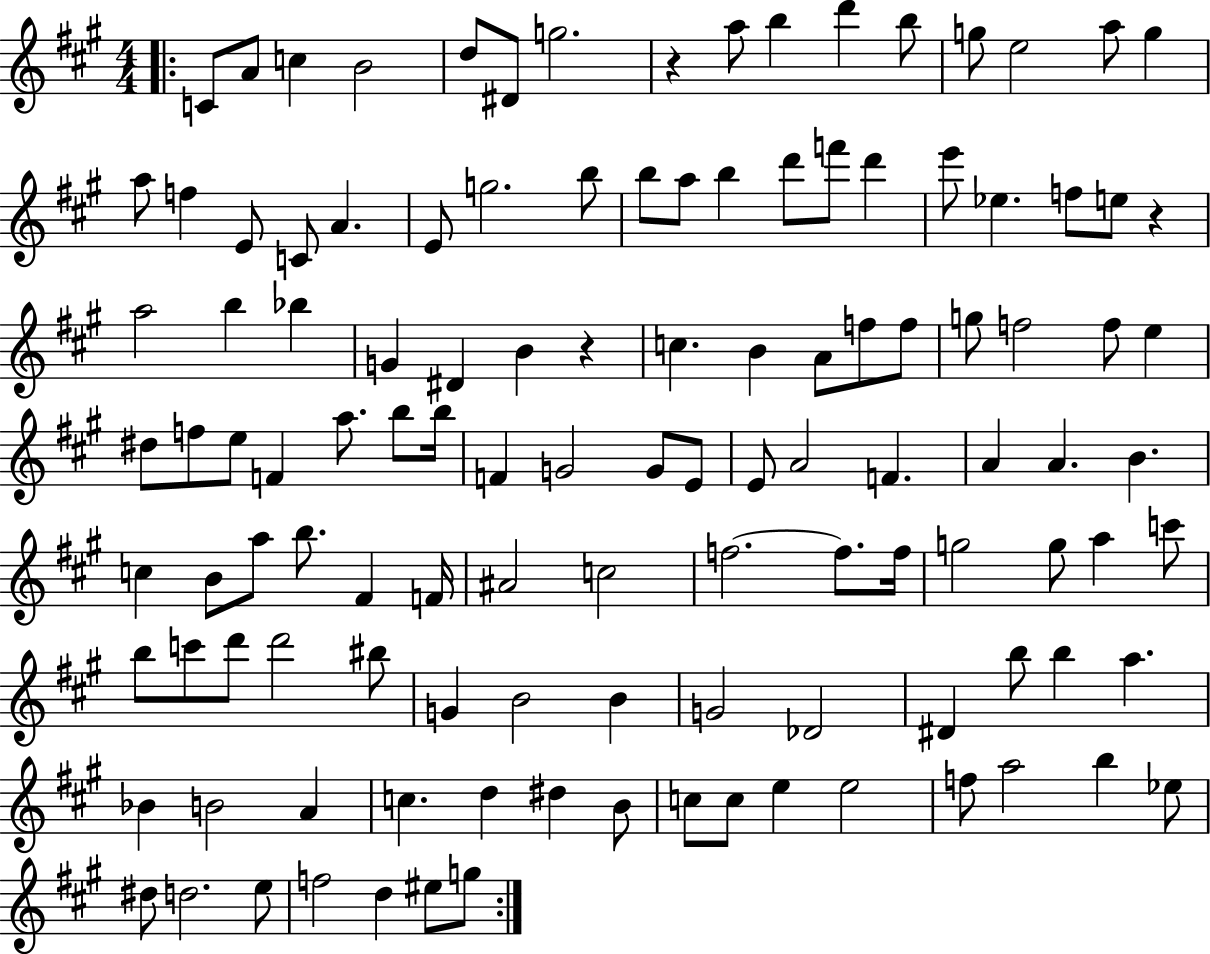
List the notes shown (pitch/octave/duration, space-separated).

C4/e A4/e C5/q B4/h D5/e D#4/e G5/h. R/q A5/e B5/q D6/q B5/e G5/e E5/h A5/e G5/q A5/e F5/q E4/e C4/e A4/q. E4/e G5/h. B5/e B5/e A5/e B5/q D6/e F6/e D6/q E6/e Eb5/q. F5/e E5/e R/q A5/h B5/q Bb5/q G4/q D#4/q B4/q R/q C5/q. B4/q A4/e F5/e F5/e G5/e F5/h F5/e E5/q D#5/e F5/e E5/e F4/q A5/e. B5/e B5/s F4/q G4/h G4/e E4/e E4/e A4/h F4/q. A4/q A4/q. B4/q. C5/q B4/e A5/e B5/e. F#4/q F4/s A#4/h C5/h F5/h. F5/e. F5/s G5/h G5/e A5/q C6/e B5/e C6/e D6/e D6/h B#5/e G4/q B4/h B4/q G4/h Db4/h D#4/q B5/e B5/q A5/q. Bb4/q B4/h A4/q C5/q. D5/q D#5/q B4/e C5/e C5/e E5/q E5/h F5/e A5/h B5/q Eb5/e D#5/e D5/h. E5/e F5/h D5/q E#5/e G5/e